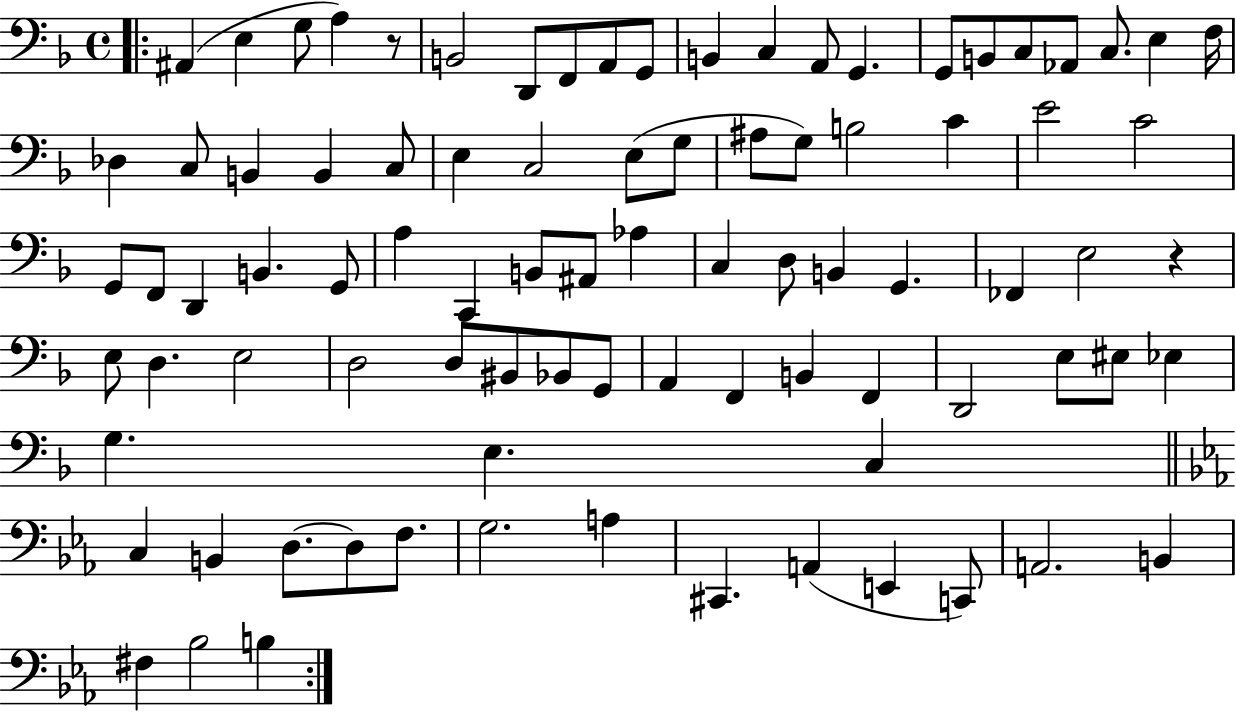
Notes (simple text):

A#2/q E3/q G3/e A3/q R/e B2/h D2/e F2/e A2/e G2/e B2/q C3/q A2/e G2/q. G2/e B2/e C3/e Ab2/e C3/e. E3/q F3/s Db3/q C3/e B2/q B2/q C3/e E3/q C3/h E3/e G3/e A#3/e G3/e B3/h C4/q E4/h C4/h G2/e F2/e D2/q B2/q. G2/e A3/q C2/q B2/e A#2/e Ab3/q C3/q D3/e B2/q G2/q. Fb2/q E3/h R/q E3/e D3/q. E3/h D3/h D3/e B#2/e Bb2/e G2/e A2/q F2/q B2/q F2/q D2/h E3/e E#3/e Eb3/q G3/q. E3/q. C3/q C3/q B2/q D3/e. D3/e F3/e. G3/h. A3/q C#2/q. A2/q E2/q C2/e A2/h. B2/q F#3/q Bb3/h B3/q